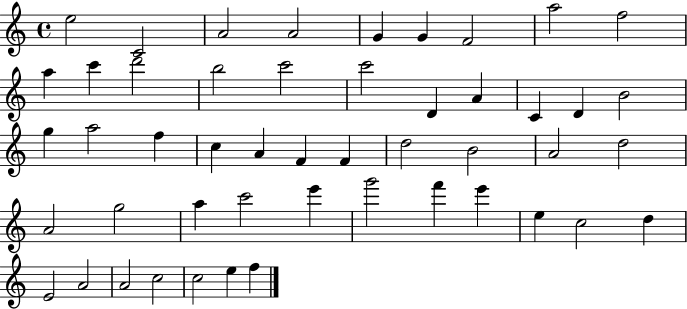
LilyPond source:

{
  \clef treble
  \time 4/4
  \defaultTimeSignature
  \key c \major
  e''2 c'2 | a'2 a'2 | g'4 g'4 f'2 | a''2 f''2 | \break a''4 c'''4 d'''2 | b''2 c'''2 | c'''2 d'4 a'4 | c'4 d'4 b'2 | \break g''4 a''2 f''4 | c''4 a'4 f'4 f'4 | d''2 b'2 | a'2 d''2 | \break a'2 g''2 | a''4 c'''2 e'''4 | g'''2 f'''4 e'''4 | e''4 c''2 d''4 | \break e'2 a'2 | a'2 c''2 | c''2 e''4 f''4 | \bar "|."
}